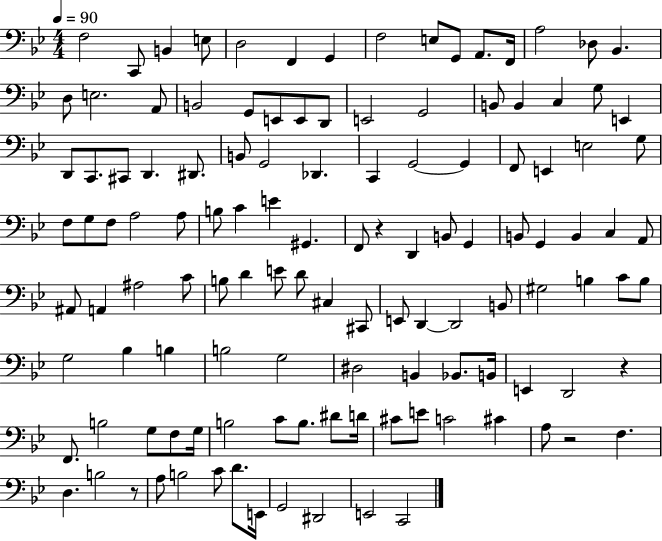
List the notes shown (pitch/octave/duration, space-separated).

F3/h C2/e B2/q E3/e D3/h F2/q G2/q F3/h E3/e G2/e A2/e. F2/s A3/h Db3/e Bb2/q. D3/e E3/h. A2/e B2/h G2/e E2/e E2/e D2/e E2/h G2/h B2/e B2/q C3/q G3/e E2/q D2/e C2/e. C#2/e D2/q. D#2/e. B2/e G2/h Db2/q. C2/q G2/h G2/q F2/e E2/q E3/h G3/e F3/e G3/e F3/e A3/h A3/e B3/e C4/q E4/q G#2/q. F2/e R/q D2/q B2/e G2/q B2/e G2/q B2/q C3/q A2/e A#2/e A2/q A#3/h C4/e B3/e D4/q E4/e D4/e C#3/q C#2/e E2/e D2/q D2/h B2/e G#3/h B3/q C4/e B3/e G3/h Bb3/q B3/q B3/h G3/h D#3/h B2/q Bb2/e. B2/s E2/q D2/h R/q F2/e. B3/h G3/e F3/e G3/s B3/h C4/e B3/e. D#4/e D4/s C#4/e E4/e C4/h C#4/q A3/e R/h F3/q. D3/q. B3/h R/e A3/e B3/h C4/e D4/e. E2/s G2/h D#2/h E2/h C2/h